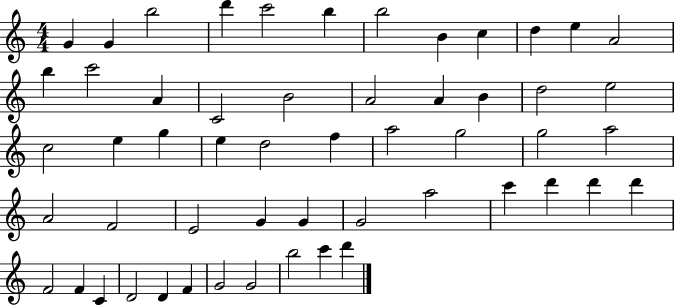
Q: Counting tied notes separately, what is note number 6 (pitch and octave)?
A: B5